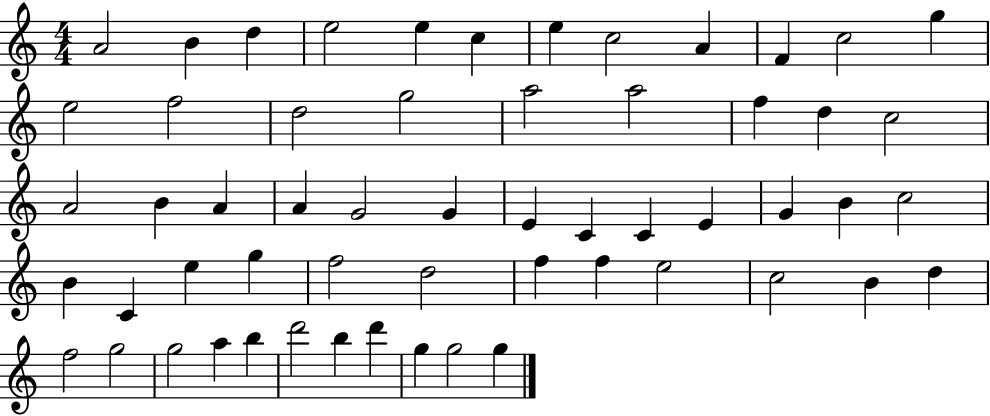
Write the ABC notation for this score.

X:1
T:
M:4/4
L:1/8
K:C
A4 B2 d2 | e4 e2 c2 | e2 c4 A2 | F2 c4 g2 |
e4 f4 | d4 g4 | a4 a4 | f2 d2 c4 |
A4 B2 A2 | A2 G4 G2 | E2 C2 C2 E2 | G2 B2 c4 |
B2 C2 e2 g2 | f4 d4 | f2 f2 e4 | c4 B2 d2 |
f4 g4 | g4 a2 b2 | d'4 b2 d'2 | g2 g4 g2 |]